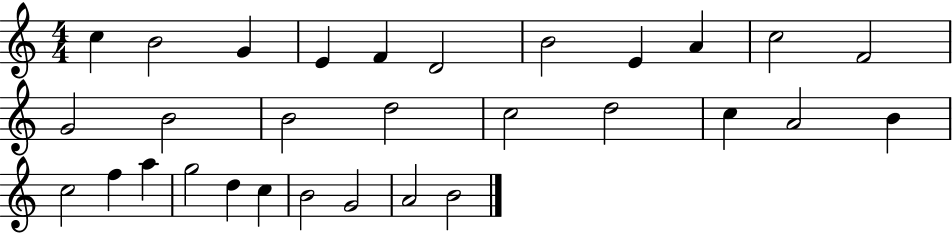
{
  \clef treble
  \numericTimeSignature
  \time 4/4
  \key c \major
  c''4 b'2 g'4 | e'4 f'4 d'2 | b'2 e'4 a'4 | c''2 f'2 | \break g'2 b'2 | b'2 d''2 | c''2 d''2 | c''4 a'2 b'4 | \break c''2 f''4 a''4 | g''2 d''4 c''4 | b'2 g'2 | a'2 b'2 | \break \bar "|."
}